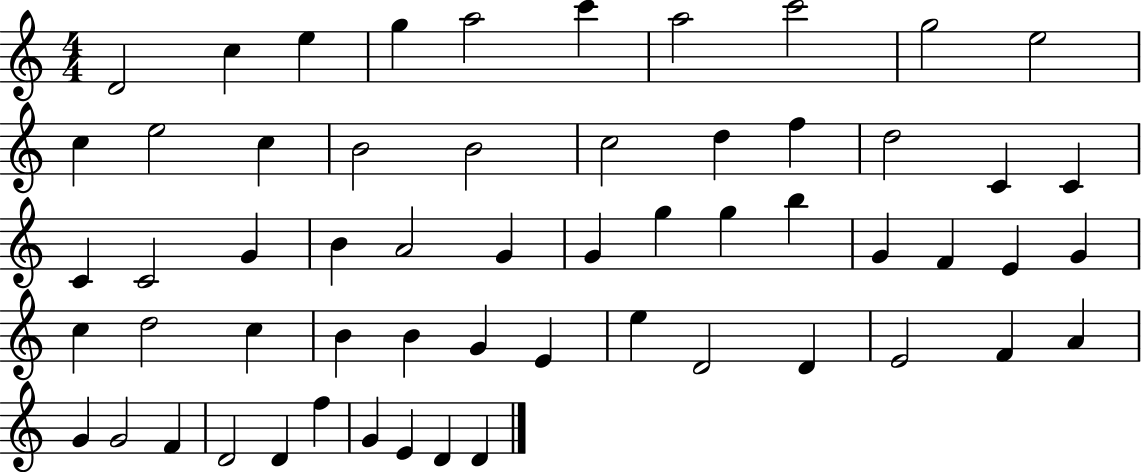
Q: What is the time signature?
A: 4/4